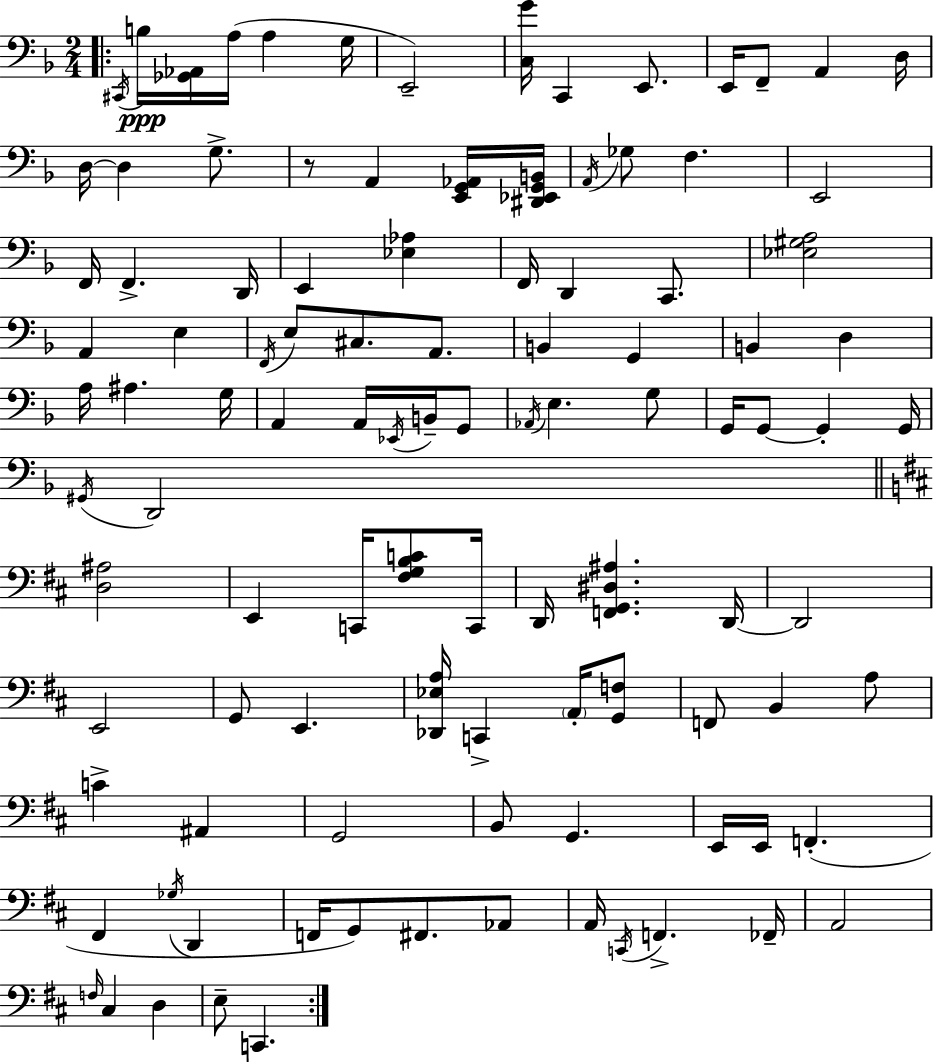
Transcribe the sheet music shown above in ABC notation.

X:1
T:
M:2/4
L:1/8
K:F clef=bass
|: {/^C,,/2} !ppp!=B,/2 [_G,,_A,,]/2 (=A,/2 =A,2 =G,/2 | !tenuto!E,,4) | [C,G]/2 C,,2 E,,3/2 | E,,/2 !tenuto!F,, A,,2 D,/2 |
D,/2- D,2 !accent!G,3/2 | z A,,2 [E,,G,,_A,,]/2 [^D,,_E,,G,,=B,,]/2 | {/A,,/2} _G, F,3 | E,,4 |
F,,/2 !accent!F,,3 D,,/2 | E,,2 [_E,_A,]2 | F,,/2 D,,2 C,,3/2 | [_E,^G,A,]4 |
A,,2 E,2 | {/F,,/2} E, ^C,3/2 A,,3/2 | =B,,2 G,,2 | =B,,2 D,2 |
A,/2 ^A,3 G,/2 | A,,2 A,,/2 {/_E,,/2} !tenuto!=B,,/2 G,, | {/_A,,/2} E,3 G, | G,,/2 G,,- .G,,2 G,,/2 |
{/^G,,/2} D,,4 ||
K:Bm clef=bass
[D,^A,]4 | E,,2 =C,,/2 [F,G,B,=C] =C,,/2 | D,,/2 [=F,,G,,^D,^A,]3 =D,,/2- | D,,4 |
E,,4 | G,, E,,3 | [_D,,_E,A,]/2 !accent!=C,,2 .A,,/2 [G,,=F,] | =F,, B,,2 A, |
!accent!=C2 ^A,,2 | G,,4 | B,, G,,3 | E,,/2 E,,/2 (.=F,,3 |
F,,2 {/_G,/2} D,,2 | =F,,/2 G,,) ^F,,3/2 _A,, | A,,/2 {/=C,,/2} !accent!=F,,3 !tenuto!_F,,/2 | A,,4 |
{=F,/2} C,2 D,2 | !tenuto!E, =C,,3 :|